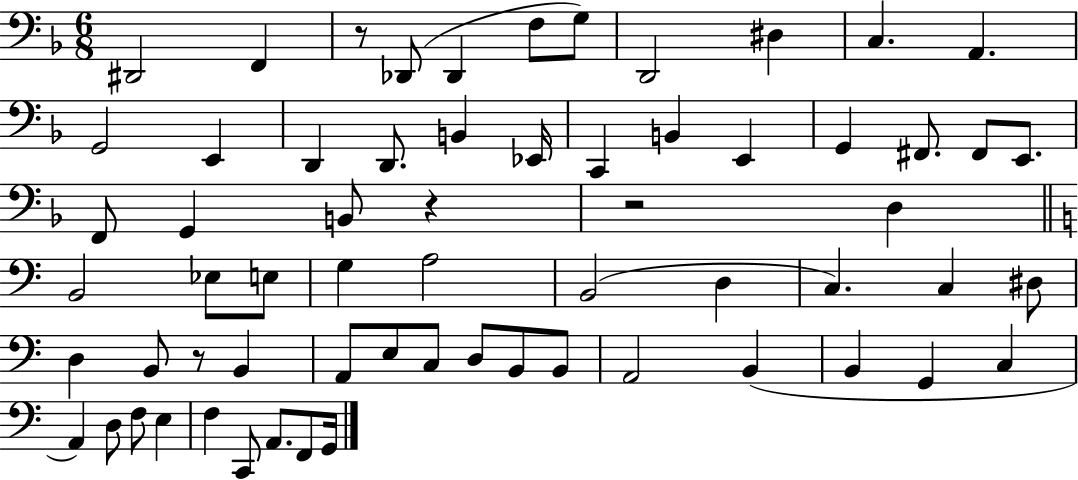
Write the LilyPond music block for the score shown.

{
  \clef bass
  \numericTimeSignature
  \time 6/8
  \key f \major
  dis,2 f,4 | r8 des,8( des,4 f8 g8) | d,2 dis4 | c4. a,4. | \break g,2 e,4 | d,4 d,8. b,4 ees,16 | c,4 b,4 e,4 | g,4 fis,8. fis,8 e,8. | \break f,8 g,4 b,8 r4 | r2 d4 | \bar "||" \break \key c \major b,2 ees8 e8 | g4 a2 | b,2( d4 | c4.) c4 dis8 | \break d4 b,8 r8 b,4 | a,8 e8 c8 d8 b,8 b,8 | a,2 b,4( | b,4 g,4 c4 | \break a,4) d8 f8 e4 | f4 c,8 a,8. f,8 g,16 | \bar "|."
}